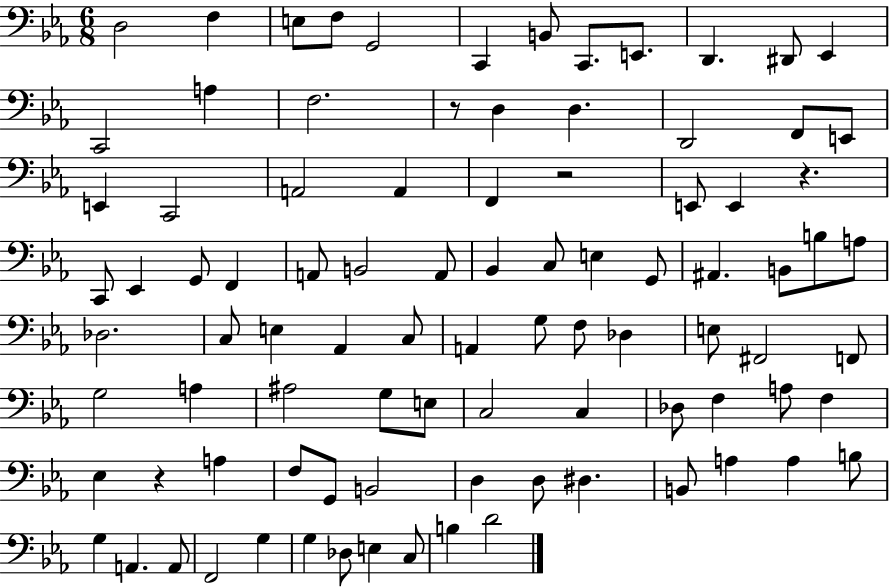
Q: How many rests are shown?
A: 4